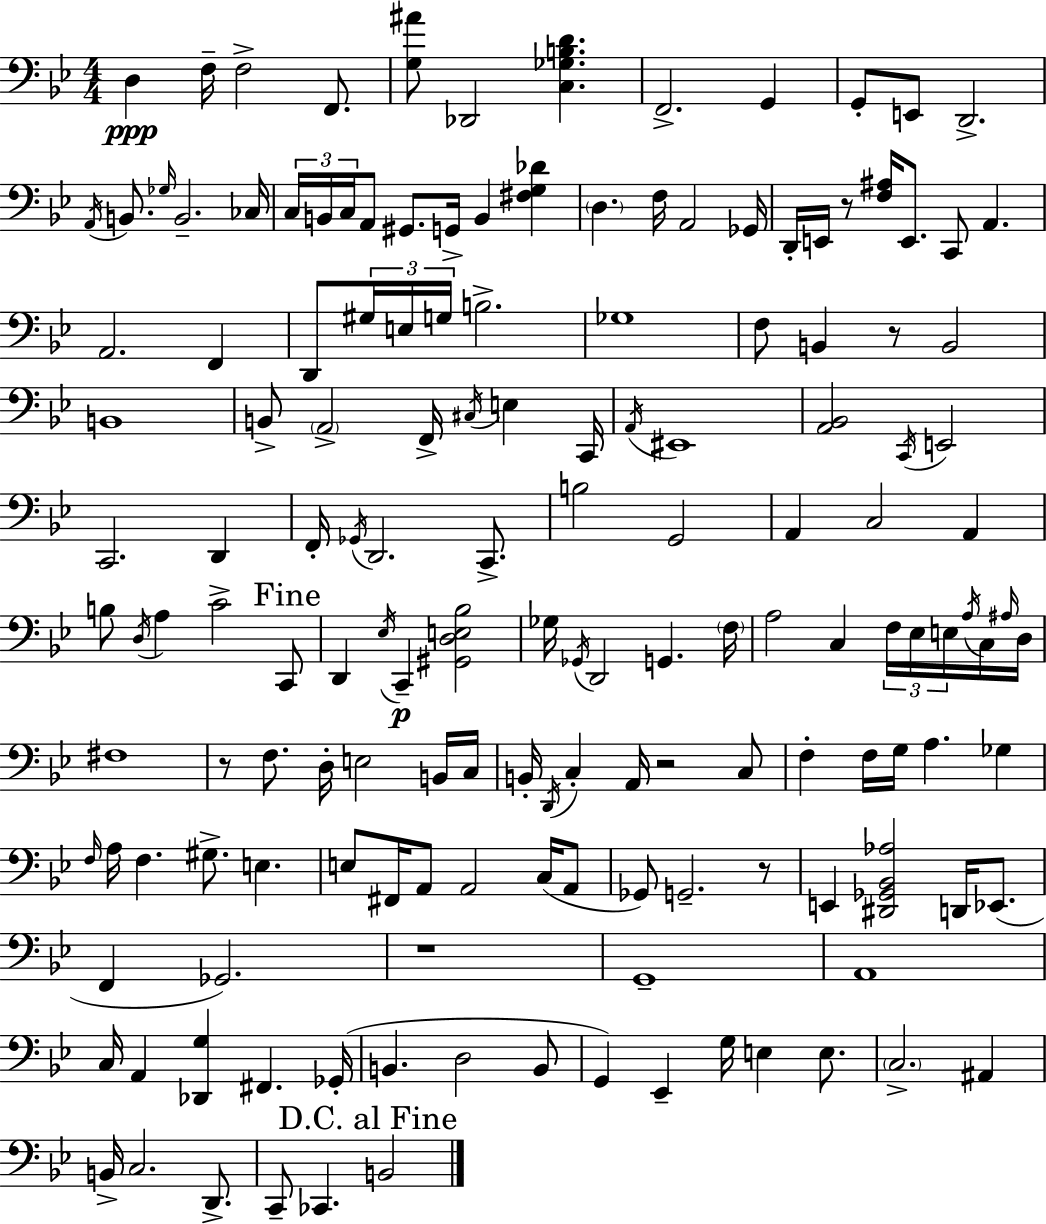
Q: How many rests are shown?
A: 6